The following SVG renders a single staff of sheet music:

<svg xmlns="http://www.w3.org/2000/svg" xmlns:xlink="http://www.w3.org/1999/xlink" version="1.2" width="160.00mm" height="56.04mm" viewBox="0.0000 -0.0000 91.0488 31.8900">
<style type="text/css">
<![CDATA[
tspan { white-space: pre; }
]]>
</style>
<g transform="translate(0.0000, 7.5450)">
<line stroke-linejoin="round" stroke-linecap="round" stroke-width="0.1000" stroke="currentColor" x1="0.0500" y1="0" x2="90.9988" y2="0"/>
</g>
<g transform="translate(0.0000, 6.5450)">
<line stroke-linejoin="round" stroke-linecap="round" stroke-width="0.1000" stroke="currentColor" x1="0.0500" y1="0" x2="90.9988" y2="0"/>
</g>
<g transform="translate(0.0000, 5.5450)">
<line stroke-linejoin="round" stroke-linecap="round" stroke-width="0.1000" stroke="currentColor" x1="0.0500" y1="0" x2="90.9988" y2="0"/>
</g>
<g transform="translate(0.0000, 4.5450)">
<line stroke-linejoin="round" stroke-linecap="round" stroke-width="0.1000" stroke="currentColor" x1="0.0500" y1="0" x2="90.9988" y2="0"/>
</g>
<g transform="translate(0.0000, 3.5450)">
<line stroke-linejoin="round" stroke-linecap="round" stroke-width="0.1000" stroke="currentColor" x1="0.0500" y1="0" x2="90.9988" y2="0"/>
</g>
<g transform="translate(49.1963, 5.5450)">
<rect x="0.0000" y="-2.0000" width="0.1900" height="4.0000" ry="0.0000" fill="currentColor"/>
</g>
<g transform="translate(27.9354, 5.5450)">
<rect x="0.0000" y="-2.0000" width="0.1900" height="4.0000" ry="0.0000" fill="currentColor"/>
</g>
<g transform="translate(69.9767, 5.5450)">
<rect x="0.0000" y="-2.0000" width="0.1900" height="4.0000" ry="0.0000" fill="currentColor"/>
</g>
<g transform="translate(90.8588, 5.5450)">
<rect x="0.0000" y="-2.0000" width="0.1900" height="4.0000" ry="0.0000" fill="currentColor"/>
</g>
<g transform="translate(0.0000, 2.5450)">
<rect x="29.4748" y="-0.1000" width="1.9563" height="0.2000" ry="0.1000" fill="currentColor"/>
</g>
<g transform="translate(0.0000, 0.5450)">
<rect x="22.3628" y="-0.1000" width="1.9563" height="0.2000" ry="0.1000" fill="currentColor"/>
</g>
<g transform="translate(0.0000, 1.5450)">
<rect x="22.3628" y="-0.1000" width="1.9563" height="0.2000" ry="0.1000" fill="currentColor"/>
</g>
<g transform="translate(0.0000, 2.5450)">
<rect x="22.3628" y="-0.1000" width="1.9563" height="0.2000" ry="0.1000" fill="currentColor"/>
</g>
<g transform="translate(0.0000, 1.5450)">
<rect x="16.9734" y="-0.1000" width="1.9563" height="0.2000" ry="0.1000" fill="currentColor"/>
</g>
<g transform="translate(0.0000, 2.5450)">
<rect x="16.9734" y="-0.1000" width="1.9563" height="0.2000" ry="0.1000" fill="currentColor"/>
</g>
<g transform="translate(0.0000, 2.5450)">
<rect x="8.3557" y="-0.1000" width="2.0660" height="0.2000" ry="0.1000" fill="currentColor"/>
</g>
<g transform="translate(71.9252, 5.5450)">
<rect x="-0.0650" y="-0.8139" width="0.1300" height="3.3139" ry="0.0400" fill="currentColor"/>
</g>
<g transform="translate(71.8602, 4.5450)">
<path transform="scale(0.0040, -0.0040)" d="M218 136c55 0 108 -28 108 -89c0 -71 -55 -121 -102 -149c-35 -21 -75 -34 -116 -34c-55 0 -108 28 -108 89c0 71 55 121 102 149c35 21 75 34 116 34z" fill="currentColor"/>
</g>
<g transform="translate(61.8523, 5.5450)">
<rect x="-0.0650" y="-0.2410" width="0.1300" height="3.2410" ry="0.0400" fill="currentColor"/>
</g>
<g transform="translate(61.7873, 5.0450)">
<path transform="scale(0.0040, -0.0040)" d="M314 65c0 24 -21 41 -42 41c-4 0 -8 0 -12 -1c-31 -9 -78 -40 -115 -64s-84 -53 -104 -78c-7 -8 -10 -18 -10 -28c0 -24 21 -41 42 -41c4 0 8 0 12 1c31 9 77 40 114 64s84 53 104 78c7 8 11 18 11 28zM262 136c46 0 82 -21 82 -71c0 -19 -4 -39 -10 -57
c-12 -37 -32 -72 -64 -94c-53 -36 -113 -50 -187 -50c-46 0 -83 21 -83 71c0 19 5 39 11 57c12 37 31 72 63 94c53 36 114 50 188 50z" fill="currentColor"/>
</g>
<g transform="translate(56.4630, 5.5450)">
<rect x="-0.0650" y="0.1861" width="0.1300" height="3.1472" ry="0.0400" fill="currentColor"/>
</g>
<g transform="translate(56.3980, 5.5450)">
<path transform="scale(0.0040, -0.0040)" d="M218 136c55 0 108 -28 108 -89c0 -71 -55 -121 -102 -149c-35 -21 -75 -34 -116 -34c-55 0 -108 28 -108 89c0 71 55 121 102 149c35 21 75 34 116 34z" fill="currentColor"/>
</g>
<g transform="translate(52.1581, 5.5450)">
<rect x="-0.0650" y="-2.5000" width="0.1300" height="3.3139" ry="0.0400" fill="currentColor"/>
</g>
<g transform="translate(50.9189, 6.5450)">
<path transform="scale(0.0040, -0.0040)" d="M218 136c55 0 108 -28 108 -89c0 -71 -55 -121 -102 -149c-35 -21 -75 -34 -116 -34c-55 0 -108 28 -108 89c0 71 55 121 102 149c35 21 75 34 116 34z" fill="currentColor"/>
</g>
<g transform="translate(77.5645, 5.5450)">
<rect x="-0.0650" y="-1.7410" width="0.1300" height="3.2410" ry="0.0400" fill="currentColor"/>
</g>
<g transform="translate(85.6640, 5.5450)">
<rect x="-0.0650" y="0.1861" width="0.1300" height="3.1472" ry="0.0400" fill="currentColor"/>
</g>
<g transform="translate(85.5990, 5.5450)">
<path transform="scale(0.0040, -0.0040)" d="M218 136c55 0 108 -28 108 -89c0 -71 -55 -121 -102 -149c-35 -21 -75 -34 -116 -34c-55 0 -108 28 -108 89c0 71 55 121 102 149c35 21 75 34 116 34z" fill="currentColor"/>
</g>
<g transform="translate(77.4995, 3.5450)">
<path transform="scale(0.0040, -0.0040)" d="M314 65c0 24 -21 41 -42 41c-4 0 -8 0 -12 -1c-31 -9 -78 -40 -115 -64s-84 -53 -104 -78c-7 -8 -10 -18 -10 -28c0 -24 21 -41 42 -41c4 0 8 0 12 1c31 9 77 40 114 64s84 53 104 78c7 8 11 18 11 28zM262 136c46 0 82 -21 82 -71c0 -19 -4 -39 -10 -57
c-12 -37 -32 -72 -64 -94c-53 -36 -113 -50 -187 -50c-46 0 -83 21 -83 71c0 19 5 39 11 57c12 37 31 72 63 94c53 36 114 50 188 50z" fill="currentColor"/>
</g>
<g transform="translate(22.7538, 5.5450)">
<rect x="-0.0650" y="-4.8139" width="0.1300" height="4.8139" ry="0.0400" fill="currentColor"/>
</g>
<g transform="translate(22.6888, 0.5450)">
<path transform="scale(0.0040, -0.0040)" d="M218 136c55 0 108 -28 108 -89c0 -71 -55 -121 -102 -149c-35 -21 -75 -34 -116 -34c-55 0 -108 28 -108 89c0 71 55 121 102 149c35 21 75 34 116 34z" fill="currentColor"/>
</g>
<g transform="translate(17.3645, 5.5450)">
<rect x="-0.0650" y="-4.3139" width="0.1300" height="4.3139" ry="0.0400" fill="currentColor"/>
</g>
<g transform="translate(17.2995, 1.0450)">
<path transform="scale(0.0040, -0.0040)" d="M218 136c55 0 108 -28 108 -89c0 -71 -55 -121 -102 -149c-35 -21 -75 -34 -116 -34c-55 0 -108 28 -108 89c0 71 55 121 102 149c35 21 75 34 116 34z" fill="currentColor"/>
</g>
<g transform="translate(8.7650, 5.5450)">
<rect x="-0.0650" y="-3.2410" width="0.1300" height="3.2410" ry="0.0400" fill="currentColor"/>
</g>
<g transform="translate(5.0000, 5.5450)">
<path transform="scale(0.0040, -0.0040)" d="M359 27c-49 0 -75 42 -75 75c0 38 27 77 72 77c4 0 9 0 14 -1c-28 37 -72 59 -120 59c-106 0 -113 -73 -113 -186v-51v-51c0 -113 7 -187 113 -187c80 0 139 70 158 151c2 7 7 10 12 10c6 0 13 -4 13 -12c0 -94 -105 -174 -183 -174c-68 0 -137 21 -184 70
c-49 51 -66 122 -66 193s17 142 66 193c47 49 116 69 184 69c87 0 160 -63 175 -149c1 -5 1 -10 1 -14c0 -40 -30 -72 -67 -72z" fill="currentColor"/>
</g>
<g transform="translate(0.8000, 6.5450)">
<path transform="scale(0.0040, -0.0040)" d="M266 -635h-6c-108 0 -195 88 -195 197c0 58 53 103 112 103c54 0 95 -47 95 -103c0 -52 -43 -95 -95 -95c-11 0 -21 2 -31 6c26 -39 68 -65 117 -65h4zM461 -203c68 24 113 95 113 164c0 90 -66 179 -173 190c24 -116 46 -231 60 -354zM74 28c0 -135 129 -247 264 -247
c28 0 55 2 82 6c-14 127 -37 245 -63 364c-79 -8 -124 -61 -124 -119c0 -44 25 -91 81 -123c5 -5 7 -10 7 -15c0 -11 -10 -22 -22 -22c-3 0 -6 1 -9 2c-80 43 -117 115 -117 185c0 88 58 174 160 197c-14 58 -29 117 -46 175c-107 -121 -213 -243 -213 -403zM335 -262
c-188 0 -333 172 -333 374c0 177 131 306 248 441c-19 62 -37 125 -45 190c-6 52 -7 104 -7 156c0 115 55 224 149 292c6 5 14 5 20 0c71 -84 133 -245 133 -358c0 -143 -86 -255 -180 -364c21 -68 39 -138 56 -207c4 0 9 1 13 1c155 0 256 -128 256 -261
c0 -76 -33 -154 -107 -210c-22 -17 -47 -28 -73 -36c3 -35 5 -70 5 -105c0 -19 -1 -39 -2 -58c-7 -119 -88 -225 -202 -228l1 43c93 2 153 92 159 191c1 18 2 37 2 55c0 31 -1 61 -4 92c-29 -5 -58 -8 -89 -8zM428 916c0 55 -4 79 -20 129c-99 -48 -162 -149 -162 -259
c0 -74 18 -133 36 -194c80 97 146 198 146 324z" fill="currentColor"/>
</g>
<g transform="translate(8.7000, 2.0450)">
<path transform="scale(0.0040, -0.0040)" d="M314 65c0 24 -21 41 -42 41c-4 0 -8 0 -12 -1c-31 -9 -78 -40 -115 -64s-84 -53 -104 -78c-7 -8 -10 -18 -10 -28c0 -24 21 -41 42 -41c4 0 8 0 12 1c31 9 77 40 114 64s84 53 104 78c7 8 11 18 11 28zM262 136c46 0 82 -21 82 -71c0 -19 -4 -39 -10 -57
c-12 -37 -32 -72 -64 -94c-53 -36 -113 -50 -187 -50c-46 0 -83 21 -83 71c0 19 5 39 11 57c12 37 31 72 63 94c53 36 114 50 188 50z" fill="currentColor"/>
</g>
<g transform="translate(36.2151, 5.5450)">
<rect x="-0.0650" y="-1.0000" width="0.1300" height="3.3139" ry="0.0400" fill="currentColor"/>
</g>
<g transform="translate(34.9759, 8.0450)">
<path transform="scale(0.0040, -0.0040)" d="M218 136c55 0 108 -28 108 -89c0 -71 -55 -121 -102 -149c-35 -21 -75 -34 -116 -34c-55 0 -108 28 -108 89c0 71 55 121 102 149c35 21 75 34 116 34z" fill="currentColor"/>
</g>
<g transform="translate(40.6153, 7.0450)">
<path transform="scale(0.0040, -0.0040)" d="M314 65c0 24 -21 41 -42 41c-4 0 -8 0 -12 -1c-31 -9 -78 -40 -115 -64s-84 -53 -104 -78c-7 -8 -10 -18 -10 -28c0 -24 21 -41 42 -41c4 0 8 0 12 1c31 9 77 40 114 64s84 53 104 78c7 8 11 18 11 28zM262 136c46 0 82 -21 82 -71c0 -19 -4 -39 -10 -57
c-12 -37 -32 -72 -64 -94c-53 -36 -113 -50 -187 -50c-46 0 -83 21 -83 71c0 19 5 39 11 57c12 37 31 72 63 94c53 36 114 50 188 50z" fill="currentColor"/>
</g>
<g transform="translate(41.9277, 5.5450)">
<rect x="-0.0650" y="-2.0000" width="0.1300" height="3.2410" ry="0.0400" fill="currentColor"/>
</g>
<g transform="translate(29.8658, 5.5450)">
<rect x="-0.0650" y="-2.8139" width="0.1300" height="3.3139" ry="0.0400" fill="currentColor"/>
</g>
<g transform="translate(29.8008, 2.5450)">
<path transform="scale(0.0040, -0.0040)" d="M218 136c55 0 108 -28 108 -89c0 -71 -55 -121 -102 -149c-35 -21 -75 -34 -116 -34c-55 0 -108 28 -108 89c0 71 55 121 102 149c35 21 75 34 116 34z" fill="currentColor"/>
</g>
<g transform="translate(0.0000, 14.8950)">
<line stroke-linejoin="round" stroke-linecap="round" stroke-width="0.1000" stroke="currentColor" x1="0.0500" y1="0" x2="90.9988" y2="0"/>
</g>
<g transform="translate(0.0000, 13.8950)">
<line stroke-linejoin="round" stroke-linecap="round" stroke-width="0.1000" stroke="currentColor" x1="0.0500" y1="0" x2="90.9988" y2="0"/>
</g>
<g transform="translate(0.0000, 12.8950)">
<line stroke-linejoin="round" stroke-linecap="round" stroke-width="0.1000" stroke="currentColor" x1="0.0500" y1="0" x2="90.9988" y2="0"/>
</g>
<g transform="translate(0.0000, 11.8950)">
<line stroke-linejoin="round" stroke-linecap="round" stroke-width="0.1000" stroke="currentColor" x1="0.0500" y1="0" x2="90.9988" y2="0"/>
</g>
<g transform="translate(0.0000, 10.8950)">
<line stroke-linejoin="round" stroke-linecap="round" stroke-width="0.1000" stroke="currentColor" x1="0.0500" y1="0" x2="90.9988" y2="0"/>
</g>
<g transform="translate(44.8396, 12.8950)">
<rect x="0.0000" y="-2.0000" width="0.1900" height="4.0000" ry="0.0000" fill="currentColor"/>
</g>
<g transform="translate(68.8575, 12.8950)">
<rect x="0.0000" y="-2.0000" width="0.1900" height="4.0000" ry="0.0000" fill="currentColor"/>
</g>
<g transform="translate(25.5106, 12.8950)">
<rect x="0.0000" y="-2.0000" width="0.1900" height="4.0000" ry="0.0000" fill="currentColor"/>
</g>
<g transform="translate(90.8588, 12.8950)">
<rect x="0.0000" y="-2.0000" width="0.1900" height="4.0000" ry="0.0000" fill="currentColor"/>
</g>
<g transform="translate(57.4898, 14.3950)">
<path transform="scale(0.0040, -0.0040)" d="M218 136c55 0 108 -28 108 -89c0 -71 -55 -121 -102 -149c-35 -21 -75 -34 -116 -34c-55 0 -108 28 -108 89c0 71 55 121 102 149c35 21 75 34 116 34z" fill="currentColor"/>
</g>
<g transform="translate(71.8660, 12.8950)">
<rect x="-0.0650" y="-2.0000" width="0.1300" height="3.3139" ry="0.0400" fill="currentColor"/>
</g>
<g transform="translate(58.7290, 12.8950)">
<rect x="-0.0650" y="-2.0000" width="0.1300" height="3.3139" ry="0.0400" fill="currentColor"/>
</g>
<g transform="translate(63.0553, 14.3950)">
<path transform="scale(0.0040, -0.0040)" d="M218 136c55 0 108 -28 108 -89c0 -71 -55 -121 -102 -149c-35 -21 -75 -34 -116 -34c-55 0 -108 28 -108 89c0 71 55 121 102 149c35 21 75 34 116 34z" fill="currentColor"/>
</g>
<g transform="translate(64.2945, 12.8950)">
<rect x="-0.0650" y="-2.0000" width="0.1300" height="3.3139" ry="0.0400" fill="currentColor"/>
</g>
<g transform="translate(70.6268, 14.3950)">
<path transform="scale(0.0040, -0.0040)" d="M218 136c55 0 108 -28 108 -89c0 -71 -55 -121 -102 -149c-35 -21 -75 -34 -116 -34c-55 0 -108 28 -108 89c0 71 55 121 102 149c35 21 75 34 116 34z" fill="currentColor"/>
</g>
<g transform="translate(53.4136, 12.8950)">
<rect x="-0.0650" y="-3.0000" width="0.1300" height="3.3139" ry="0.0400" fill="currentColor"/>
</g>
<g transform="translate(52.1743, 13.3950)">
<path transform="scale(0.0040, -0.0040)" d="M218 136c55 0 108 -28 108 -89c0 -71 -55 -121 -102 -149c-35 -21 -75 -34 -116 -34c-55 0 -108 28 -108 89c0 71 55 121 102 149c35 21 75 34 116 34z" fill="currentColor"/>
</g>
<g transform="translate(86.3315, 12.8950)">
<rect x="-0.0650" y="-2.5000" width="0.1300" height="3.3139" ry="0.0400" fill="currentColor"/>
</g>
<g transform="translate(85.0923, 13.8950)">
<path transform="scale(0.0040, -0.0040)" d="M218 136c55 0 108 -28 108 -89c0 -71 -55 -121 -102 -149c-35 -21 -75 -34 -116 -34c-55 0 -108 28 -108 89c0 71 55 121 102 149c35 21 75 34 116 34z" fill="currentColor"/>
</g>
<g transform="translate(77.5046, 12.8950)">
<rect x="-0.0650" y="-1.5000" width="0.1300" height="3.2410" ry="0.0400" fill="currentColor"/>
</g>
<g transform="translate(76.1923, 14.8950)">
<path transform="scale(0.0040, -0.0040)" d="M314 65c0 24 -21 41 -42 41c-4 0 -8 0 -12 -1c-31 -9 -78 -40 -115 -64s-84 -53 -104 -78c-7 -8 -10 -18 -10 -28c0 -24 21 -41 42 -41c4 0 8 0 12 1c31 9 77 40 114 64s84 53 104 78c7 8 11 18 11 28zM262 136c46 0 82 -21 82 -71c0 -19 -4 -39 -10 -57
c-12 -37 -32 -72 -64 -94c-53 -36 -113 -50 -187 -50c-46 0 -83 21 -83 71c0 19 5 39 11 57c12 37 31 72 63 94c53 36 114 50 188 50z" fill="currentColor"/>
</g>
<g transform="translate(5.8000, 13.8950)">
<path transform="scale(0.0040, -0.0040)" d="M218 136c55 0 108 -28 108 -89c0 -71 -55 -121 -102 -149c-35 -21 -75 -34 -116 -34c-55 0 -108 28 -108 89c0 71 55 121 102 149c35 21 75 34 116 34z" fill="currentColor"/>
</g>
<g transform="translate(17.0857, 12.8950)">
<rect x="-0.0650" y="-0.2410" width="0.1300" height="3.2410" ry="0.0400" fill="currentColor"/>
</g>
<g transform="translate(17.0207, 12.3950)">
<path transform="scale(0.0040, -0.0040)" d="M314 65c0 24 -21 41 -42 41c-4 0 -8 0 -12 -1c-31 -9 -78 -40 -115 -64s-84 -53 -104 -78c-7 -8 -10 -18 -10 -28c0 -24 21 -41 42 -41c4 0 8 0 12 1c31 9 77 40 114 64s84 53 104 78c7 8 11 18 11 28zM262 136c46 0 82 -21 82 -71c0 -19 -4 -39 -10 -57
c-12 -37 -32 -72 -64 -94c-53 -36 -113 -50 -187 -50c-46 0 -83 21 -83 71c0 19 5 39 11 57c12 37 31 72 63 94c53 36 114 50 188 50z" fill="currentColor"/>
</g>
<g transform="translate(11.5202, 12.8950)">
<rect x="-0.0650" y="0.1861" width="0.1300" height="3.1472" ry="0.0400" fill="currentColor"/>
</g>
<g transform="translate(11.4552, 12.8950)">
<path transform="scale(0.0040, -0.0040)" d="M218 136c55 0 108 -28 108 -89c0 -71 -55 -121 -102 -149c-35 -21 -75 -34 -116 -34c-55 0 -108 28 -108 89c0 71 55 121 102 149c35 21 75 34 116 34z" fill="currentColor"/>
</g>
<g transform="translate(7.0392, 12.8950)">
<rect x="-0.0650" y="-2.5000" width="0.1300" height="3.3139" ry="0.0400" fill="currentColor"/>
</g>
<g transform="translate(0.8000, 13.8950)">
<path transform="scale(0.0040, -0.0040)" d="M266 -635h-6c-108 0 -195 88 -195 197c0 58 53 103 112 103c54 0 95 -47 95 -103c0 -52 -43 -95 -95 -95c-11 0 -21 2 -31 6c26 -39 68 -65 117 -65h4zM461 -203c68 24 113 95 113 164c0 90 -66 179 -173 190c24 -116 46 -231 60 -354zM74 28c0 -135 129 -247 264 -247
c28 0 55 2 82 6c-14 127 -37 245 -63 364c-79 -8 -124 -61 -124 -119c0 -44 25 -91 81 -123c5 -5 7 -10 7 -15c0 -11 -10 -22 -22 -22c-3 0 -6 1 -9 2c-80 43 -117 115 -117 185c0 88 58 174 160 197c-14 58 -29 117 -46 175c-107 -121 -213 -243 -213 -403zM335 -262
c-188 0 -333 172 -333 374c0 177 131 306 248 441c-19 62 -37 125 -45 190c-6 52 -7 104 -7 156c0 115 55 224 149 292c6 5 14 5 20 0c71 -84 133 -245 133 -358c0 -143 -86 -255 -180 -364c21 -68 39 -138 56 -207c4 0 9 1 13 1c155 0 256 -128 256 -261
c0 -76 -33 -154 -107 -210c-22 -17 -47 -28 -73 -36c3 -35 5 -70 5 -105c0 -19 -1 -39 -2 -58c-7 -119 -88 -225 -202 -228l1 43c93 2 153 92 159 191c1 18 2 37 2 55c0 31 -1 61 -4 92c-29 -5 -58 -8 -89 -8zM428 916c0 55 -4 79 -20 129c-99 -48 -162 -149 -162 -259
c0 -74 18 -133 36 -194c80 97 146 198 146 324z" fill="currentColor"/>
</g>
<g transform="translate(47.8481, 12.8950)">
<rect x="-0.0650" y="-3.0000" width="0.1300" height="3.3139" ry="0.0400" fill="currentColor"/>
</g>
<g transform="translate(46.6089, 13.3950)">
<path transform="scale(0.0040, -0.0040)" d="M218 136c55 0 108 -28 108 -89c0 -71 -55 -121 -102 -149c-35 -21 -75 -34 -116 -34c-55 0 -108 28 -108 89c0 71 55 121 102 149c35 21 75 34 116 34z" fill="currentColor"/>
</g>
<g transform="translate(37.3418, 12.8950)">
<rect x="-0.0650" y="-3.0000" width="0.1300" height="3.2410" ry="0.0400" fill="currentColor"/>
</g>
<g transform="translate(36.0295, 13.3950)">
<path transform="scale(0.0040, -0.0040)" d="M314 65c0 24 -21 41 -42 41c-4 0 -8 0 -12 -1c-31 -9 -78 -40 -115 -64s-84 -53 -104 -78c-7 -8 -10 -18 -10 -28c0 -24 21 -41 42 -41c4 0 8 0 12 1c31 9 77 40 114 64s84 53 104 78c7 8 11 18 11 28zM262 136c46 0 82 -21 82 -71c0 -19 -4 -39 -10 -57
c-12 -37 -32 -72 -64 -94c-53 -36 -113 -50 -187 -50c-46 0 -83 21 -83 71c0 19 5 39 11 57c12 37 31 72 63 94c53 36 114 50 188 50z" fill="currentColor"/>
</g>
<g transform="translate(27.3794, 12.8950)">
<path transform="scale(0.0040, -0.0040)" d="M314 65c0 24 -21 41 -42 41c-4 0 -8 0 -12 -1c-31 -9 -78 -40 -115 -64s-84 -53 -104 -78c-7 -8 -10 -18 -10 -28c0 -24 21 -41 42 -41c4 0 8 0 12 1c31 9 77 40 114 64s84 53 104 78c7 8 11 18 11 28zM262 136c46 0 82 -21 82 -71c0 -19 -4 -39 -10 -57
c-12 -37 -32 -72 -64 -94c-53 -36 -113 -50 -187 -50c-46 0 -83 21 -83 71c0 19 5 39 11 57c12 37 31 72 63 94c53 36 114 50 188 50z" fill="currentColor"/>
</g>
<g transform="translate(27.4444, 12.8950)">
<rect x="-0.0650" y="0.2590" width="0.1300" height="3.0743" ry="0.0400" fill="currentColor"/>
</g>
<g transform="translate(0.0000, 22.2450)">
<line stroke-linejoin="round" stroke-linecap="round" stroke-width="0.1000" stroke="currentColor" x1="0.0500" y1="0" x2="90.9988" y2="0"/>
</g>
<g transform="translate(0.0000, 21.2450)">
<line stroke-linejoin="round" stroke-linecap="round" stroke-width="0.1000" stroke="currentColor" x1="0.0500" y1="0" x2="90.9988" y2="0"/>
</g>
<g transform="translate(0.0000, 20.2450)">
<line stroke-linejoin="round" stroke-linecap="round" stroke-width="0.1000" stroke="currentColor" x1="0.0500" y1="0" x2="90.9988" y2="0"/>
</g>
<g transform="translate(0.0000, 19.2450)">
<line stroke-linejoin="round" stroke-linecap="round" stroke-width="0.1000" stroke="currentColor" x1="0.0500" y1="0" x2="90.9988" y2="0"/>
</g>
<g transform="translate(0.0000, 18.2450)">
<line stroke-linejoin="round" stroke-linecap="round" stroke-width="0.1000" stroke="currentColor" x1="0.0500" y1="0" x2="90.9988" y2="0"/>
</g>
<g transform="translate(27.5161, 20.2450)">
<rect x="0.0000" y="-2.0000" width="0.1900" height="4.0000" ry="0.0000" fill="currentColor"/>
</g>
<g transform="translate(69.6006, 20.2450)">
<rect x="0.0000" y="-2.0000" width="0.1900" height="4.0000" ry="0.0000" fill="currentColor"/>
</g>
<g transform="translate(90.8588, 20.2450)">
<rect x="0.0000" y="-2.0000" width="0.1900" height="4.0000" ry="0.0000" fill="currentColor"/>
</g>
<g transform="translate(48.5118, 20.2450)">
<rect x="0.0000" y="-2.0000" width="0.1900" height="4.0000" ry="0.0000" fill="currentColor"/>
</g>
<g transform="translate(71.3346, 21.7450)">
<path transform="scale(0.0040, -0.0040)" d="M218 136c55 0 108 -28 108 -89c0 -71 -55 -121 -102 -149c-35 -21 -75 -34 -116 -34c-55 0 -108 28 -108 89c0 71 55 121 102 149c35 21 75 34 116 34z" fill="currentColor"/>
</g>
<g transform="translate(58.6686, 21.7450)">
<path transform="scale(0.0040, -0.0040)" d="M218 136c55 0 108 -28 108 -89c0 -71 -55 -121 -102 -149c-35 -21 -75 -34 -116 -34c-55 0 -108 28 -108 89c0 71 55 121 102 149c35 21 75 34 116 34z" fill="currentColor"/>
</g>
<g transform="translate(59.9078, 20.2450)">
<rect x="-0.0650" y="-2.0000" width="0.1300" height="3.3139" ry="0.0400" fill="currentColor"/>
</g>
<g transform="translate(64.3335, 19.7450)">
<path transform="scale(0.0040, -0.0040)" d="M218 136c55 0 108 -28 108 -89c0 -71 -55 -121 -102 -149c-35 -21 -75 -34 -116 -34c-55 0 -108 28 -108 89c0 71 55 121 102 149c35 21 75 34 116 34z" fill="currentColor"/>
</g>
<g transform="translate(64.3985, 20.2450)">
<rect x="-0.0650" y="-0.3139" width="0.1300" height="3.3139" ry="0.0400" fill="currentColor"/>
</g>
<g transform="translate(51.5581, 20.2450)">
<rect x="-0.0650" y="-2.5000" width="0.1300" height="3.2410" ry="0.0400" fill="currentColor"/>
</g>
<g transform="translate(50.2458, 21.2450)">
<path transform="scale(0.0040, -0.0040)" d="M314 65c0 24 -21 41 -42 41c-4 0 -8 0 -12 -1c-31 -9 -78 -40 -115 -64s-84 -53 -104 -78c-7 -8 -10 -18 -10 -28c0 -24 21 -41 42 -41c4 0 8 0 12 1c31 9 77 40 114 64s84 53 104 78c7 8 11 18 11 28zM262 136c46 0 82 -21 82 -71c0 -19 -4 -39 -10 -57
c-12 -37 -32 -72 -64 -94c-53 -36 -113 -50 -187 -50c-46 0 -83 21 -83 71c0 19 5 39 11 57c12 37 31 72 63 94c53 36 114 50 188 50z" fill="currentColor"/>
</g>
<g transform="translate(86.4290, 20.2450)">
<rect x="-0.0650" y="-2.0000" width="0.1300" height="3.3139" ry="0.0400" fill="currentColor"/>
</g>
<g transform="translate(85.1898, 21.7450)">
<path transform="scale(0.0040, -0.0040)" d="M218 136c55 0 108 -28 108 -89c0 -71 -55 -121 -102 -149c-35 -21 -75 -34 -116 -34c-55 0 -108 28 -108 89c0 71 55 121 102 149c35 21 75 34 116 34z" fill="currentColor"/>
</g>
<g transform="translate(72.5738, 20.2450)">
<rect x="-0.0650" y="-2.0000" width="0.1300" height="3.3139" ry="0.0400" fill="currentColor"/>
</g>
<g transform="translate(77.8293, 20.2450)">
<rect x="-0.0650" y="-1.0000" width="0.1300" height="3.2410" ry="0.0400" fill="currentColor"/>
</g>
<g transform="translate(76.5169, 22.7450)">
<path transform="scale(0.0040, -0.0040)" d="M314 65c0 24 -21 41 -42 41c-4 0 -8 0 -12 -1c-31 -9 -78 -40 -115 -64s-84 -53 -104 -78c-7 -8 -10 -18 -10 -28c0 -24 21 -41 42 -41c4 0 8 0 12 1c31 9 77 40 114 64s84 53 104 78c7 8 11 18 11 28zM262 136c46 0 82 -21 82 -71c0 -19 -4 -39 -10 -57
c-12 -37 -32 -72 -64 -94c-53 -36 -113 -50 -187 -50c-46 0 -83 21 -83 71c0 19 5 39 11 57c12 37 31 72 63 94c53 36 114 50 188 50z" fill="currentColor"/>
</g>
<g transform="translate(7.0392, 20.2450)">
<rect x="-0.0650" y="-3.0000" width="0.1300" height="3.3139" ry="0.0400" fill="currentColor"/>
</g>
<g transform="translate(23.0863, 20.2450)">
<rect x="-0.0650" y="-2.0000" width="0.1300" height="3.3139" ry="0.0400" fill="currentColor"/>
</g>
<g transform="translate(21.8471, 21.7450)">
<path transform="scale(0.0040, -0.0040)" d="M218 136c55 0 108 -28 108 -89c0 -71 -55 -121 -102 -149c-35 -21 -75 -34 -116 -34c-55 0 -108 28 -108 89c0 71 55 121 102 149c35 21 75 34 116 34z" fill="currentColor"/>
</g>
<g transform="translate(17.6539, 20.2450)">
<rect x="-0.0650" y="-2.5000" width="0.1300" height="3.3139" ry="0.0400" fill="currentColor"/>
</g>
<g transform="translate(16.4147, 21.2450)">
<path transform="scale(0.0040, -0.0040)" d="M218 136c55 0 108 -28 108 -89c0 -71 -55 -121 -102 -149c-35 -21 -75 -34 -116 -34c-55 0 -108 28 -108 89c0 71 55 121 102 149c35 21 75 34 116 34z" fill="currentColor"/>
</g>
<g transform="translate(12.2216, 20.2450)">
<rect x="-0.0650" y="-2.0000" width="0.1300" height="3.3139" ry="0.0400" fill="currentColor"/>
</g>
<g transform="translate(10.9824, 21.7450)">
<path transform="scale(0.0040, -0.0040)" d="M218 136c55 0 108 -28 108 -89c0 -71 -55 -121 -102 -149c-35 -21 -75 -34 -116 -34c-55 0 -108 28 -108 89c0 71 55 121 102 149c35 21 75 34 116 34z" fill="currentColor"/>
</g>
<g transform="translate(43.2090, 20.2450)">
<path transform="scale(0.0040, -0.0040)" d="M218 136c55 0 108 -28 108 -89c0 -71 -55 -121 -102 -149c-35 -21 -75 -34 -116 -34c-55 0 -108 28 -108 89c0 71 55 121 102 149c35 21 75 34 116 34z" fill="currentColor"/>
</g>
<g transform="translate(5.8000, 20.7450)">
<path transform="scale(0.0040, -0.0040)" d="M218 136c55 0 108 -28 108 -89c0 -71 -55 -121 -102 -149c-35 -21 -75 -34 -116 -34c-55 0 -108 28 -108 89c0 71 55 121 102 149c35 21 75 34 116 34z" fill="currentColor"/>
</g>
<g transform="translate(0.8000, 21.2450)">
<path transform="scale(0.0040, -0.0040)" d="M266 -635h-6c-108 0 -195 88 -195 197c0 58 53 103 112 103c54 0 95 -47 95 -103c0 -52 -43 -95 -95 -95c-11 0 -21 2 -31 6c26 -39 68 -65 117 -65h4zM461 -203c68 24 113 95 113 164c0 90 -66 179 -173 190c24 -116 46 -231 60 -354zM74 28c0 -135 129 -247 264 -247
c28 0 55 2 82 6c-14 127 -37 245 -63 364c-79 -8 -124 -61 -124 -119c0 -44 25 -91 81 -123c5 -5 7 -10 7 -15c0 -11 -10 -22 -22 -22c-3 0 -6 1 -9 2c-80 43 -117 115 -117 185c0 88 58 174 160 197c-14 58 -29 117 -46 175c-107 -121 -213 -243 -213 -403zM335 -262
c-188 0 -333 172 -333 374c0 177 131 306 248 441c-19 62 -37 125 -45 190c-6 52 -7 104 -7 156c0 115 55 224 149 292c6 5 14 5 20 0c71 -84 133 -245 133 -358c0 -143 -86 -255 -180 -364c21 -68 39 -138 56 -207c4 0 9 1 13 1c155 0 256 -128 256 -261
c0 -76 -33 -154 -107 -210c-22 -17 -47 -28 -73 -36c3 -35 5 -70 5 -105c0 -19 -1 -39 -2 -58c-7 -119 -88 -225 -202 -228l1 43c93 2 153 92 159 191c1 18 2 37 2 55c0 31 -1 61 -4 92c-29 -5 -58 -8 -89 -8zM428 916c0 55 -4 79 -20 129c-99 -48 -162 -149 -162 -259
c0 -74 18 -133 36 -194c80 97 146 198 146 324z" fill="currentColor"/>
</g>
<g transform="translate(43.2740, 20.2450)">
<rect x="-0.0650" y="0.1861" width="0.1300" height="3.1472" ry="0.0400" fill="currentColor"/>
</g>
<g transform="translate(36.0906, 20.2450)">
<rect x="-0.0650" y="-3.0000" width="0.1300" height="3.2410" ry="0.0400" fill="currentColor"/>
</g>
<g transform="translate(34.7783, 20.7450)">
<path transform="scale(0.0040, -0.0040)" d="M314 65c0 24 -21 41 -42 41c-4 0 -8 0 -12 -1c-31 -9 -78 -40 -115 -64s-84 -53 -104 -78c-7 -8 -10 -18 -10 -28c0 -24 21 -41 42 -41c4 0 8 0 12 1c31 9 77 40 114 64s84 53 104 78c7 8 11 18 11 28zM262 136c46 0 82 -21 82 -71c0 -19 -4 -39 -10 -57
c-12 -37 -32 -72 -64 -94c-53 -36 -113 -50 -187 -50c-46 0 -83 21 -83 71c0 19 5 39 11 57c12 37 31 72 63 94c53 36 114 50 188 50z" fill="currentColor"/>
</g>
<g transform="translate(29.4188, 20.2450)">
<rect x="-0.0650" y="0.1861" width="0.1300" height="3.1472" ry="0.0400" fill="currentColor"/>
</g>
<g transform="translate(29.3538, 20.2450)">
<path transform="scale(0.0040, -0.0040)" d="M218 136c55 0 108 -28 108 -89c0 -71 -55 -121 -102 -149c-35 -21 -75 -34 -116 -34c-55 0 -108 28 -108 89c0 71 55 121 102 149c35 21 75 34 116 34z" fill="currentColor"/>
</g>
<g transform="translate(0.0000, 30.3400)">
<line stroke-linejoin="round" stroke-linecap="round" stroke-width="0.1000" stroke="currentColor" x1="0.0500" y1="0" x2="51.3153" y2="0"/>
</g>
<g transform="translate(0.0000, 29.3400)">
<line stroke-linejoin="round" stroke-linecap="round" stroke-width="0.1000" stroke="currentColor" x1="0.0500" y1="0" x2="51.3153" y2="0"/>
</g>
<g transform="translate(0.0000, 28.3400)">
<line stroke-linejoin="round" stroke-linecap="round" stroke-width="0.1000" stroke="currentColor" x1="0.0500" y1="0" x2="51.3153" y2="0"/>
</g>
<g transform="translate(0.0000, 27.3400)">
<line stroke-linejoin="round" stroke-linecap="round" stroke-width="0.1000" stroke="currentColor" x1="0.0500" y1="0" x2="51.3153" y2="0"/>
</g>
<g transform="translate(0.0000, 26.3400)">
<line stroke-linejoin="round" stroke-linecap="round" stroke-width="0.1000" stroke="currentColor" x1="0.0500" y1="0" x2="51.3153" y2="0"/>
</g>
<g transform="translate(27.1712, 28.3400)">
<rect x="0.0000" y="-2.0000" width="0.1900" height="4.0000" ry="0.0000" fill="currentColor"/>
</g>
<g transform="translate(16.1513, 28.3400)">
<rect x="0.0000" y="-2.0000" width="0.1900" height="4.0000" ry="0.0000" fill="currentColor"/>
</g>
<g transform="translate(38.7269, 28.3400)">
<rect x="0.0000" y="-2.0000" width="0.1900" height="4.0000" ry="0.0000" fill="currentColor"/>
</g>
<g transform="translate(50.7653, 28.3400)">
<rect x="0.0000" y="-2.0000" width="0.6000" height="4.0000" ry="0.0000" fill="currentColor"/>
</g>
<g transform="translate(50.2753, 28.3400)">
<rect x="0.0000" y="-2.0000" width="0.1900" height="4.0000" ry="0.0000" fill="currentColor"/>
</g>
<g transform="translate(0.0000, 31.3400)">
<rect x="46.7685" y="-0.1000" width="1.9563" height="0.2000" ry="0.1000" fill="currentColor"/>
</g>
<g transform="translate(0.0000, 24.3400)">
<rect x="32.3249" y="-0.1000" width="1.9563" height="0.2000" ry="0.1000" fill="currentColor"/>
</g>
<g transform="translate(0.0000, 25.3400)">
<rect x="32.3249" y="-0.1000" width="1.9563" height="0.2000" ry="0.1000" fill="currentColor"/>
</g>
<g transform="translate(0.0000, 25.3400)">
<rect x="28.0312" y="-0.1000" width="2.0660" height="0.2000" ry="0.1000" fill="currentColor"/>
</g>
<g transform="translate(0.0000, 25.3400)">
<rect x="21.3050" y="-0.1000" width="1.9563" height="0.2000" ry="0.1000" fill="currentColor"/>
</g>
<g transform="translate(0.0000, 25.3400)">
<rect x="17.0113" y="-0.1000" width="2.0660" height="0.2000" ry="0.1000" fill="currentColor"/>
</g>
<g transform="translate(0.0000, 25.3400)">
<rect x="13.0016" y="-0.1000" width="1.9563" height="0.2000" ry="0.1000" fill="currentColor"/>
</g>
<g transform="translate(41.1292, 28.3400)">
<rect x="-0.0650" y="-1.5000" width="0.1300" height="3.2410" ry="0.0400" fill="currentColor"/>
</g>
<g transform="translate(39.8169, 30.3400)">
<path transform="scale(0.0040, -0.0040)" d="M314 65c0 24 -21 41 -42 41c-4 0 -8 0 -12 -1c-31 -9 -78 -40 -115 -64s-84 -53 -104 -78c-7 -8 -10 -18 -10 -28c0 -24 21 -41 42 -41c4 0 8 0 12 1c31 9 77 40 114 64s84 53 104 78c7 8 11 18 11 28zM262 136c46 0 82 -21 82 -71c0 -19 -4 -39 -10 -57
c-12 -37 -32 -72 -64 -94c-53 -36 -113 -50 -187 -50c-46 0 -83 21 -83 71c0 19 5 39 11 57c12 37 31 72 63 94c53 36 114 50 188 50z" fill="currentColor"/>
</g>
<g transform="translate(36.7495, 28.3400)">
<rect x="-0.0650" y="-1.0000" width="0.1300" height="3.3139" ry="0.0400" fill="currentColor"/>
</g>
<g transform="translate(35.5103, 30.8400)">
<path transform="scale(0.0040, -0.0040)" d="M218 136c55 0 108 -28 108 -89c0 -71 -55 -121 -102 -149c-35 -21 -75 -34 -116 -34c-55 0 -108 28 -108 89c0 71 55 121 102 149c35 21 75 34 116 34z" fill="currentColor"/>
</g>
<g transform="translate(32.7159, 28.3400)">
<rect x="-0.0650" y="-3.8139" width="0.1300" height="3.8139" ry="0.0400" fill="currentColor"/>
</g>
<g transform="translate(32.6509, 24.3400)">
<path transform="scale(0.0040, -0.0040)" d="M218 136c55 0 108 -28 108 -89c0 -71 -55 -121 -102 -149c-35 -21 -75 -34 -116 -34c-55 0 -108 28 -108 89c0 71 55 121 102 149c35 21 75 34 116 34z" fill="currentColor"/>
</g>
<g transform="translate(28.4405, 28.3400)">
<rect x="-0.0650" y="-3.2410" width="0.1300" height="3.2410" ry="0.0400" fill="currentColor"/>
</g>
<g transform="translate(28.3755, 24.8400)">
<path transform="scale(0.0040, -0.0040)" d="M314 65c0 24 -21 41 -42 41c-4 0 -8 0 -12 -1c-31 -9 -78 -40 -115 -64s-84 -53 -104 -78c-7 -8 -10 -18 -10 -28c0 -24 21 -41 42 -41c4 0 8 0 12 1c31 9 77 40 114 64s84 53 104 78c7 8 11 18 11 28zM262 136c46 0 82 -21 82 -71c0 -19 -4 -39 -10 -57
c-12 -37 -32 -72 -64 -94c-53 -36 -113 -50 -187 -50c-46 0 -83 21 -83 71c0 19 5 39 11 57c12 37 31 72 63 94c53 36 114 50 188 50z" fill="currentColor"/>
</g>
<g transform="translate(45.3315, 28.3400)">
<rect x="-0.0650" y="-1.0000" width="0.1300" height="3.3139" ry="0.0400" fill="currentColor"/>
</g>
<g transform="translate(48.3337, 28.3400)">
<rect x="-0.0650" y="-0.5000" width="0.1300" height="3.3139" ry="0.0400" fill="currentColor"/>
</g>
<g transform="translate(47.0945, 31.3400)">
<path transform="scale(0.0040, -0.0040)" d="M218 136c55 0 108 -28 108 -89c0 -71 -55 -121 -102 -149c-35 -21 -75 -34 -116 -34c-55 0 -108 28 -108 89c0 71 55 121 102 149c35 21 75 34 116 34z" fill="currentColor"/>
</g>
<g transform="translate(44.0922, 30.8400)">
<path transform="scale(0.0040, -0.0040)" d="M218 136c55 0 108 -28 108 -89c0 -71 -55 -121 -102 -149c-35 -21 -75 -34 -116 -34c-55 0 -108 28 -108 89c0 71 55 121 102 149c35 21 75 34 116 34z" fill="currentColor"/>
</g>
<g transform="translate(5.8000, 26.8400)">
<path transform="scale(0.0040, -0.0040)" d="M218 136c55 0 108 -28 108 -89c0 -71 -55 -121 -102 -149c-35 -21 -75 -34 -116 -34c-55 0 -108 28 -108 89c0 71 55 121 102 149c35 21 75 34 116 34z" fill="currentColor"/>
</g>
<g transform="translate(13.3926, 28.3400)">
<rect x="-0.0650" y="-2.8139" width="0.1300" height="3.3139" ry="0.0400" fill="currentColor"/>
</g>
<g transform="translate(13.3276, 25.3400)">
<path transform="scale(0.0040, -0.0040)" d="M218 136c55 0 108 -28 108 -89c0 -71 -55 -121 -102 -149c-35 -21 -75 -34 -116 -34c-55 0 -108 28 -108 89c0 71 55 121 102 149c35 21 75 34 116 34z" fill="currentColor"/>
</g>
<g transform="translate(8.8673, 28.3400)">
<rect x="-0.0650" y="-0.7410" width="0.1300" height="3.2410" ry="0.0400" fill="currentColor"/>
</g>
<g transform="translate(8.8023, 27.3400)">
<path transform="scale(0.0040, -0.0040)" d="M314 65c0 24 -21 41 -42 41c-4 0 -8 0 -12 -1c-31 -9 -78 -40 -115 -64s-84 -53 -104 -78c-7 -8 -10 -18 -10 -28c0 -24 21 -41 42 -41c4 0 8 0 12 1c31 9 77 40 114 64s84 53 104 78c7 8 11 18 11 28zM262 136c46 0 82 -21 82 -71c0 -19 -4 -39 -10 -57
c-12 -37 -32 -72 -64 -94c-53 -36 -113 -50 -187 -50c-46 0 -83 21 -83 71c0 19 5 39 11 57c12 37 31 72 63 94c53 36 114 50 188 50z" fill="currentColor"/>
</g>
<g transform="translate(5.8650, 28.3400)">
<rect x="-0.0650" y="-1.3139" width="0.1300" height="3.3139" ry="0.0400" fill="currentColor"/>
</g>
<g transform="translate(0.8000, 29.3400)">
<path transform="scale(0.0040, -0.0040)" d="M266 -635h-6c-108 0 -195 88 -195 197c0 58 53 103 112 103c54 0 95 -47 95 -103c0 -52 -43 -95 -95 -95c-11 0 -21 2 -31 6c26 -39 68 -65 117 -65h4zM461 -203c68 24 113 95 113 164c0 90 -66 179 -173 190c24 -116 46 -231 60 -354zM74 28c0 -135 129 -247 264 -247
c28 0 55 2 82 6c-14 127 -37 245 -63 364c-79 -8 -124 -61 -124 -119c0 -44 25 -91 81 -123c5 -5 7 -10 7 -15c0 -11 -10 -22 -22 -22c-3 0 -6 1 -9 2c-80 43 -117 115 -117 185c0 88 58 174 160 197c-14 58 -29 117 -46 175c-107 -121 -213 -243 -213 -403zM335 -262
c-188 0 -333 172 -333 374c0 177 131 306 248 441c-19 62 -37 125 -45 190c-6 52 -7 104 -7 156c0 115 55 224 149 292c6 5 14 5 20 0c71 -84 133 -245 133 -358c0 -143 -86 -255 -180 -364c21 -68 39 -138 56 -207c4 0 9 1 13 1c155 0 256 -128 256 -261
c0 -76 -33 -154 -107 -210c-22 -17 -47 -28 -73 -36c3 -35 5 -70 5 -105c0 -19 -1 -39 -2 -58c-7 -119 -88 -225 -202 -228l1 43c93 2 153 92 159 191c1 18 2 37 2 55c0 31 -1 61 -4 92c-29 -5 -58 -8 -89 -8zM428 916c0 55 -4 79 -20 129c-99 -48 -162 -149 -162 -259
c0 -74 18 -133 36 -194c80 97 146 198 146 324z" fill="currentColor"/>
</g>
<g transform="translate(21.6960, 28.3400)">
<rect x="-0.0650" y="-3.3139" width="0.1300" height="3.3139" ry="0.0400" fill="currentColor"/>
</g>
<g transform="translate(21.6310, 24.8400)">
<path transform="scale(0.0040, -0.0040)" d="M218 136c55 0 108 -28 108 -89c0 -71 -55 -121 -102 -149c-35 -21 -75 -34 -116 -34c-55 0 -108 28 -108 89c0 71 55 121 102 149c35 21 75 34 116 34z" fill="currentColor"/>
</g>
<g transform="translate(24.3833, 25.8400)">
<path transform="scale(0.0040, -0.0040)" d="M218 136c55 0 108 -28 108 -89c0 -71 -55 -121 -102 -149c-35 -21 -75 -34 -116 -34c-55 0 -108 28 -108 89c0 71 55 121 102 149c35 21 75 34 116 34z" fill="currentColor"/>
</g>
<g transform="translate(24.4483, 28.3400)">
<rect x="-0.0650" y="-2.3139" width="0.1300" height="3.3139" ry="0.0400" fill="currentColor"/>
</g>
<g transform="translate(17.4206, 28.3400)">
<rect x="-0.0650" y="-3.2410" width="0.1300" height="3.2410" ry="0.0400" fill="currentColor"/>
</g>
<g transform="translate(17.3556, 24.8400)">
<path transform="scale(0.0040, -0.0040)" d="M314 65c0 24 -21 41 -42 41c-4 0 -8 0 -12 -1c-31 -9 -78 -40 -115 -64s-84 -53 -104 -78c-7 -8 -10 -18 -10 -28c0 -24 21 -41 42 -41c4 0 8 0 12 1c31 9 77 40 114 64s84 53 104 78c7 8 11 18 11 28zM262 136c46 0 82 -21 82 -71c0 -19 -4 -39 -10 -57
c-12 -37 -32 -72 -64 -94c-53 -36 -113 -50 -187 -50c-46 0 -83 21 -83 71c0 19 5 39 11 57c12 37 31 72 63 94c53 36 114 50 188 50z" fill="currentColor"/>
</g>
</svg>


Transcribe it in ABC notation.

X:1
T:
M:C
L:1/8
K:C
b4 d'2 e'2 | a2 D2 F4 | G2 B2 c4 | d2 f4 B2 |
G2 B2 c4 | B4 A4 | A2 A2 F2 F2 | F2 E4 G2 |
A2 F2 G2 F2 | B2 A4 B2 | G4 F2 c2 | F2 D4 F2 |
e2 d4 a2 | b4 b2 g2 | b4 c'2 D2 | E4 D2 C2 |]